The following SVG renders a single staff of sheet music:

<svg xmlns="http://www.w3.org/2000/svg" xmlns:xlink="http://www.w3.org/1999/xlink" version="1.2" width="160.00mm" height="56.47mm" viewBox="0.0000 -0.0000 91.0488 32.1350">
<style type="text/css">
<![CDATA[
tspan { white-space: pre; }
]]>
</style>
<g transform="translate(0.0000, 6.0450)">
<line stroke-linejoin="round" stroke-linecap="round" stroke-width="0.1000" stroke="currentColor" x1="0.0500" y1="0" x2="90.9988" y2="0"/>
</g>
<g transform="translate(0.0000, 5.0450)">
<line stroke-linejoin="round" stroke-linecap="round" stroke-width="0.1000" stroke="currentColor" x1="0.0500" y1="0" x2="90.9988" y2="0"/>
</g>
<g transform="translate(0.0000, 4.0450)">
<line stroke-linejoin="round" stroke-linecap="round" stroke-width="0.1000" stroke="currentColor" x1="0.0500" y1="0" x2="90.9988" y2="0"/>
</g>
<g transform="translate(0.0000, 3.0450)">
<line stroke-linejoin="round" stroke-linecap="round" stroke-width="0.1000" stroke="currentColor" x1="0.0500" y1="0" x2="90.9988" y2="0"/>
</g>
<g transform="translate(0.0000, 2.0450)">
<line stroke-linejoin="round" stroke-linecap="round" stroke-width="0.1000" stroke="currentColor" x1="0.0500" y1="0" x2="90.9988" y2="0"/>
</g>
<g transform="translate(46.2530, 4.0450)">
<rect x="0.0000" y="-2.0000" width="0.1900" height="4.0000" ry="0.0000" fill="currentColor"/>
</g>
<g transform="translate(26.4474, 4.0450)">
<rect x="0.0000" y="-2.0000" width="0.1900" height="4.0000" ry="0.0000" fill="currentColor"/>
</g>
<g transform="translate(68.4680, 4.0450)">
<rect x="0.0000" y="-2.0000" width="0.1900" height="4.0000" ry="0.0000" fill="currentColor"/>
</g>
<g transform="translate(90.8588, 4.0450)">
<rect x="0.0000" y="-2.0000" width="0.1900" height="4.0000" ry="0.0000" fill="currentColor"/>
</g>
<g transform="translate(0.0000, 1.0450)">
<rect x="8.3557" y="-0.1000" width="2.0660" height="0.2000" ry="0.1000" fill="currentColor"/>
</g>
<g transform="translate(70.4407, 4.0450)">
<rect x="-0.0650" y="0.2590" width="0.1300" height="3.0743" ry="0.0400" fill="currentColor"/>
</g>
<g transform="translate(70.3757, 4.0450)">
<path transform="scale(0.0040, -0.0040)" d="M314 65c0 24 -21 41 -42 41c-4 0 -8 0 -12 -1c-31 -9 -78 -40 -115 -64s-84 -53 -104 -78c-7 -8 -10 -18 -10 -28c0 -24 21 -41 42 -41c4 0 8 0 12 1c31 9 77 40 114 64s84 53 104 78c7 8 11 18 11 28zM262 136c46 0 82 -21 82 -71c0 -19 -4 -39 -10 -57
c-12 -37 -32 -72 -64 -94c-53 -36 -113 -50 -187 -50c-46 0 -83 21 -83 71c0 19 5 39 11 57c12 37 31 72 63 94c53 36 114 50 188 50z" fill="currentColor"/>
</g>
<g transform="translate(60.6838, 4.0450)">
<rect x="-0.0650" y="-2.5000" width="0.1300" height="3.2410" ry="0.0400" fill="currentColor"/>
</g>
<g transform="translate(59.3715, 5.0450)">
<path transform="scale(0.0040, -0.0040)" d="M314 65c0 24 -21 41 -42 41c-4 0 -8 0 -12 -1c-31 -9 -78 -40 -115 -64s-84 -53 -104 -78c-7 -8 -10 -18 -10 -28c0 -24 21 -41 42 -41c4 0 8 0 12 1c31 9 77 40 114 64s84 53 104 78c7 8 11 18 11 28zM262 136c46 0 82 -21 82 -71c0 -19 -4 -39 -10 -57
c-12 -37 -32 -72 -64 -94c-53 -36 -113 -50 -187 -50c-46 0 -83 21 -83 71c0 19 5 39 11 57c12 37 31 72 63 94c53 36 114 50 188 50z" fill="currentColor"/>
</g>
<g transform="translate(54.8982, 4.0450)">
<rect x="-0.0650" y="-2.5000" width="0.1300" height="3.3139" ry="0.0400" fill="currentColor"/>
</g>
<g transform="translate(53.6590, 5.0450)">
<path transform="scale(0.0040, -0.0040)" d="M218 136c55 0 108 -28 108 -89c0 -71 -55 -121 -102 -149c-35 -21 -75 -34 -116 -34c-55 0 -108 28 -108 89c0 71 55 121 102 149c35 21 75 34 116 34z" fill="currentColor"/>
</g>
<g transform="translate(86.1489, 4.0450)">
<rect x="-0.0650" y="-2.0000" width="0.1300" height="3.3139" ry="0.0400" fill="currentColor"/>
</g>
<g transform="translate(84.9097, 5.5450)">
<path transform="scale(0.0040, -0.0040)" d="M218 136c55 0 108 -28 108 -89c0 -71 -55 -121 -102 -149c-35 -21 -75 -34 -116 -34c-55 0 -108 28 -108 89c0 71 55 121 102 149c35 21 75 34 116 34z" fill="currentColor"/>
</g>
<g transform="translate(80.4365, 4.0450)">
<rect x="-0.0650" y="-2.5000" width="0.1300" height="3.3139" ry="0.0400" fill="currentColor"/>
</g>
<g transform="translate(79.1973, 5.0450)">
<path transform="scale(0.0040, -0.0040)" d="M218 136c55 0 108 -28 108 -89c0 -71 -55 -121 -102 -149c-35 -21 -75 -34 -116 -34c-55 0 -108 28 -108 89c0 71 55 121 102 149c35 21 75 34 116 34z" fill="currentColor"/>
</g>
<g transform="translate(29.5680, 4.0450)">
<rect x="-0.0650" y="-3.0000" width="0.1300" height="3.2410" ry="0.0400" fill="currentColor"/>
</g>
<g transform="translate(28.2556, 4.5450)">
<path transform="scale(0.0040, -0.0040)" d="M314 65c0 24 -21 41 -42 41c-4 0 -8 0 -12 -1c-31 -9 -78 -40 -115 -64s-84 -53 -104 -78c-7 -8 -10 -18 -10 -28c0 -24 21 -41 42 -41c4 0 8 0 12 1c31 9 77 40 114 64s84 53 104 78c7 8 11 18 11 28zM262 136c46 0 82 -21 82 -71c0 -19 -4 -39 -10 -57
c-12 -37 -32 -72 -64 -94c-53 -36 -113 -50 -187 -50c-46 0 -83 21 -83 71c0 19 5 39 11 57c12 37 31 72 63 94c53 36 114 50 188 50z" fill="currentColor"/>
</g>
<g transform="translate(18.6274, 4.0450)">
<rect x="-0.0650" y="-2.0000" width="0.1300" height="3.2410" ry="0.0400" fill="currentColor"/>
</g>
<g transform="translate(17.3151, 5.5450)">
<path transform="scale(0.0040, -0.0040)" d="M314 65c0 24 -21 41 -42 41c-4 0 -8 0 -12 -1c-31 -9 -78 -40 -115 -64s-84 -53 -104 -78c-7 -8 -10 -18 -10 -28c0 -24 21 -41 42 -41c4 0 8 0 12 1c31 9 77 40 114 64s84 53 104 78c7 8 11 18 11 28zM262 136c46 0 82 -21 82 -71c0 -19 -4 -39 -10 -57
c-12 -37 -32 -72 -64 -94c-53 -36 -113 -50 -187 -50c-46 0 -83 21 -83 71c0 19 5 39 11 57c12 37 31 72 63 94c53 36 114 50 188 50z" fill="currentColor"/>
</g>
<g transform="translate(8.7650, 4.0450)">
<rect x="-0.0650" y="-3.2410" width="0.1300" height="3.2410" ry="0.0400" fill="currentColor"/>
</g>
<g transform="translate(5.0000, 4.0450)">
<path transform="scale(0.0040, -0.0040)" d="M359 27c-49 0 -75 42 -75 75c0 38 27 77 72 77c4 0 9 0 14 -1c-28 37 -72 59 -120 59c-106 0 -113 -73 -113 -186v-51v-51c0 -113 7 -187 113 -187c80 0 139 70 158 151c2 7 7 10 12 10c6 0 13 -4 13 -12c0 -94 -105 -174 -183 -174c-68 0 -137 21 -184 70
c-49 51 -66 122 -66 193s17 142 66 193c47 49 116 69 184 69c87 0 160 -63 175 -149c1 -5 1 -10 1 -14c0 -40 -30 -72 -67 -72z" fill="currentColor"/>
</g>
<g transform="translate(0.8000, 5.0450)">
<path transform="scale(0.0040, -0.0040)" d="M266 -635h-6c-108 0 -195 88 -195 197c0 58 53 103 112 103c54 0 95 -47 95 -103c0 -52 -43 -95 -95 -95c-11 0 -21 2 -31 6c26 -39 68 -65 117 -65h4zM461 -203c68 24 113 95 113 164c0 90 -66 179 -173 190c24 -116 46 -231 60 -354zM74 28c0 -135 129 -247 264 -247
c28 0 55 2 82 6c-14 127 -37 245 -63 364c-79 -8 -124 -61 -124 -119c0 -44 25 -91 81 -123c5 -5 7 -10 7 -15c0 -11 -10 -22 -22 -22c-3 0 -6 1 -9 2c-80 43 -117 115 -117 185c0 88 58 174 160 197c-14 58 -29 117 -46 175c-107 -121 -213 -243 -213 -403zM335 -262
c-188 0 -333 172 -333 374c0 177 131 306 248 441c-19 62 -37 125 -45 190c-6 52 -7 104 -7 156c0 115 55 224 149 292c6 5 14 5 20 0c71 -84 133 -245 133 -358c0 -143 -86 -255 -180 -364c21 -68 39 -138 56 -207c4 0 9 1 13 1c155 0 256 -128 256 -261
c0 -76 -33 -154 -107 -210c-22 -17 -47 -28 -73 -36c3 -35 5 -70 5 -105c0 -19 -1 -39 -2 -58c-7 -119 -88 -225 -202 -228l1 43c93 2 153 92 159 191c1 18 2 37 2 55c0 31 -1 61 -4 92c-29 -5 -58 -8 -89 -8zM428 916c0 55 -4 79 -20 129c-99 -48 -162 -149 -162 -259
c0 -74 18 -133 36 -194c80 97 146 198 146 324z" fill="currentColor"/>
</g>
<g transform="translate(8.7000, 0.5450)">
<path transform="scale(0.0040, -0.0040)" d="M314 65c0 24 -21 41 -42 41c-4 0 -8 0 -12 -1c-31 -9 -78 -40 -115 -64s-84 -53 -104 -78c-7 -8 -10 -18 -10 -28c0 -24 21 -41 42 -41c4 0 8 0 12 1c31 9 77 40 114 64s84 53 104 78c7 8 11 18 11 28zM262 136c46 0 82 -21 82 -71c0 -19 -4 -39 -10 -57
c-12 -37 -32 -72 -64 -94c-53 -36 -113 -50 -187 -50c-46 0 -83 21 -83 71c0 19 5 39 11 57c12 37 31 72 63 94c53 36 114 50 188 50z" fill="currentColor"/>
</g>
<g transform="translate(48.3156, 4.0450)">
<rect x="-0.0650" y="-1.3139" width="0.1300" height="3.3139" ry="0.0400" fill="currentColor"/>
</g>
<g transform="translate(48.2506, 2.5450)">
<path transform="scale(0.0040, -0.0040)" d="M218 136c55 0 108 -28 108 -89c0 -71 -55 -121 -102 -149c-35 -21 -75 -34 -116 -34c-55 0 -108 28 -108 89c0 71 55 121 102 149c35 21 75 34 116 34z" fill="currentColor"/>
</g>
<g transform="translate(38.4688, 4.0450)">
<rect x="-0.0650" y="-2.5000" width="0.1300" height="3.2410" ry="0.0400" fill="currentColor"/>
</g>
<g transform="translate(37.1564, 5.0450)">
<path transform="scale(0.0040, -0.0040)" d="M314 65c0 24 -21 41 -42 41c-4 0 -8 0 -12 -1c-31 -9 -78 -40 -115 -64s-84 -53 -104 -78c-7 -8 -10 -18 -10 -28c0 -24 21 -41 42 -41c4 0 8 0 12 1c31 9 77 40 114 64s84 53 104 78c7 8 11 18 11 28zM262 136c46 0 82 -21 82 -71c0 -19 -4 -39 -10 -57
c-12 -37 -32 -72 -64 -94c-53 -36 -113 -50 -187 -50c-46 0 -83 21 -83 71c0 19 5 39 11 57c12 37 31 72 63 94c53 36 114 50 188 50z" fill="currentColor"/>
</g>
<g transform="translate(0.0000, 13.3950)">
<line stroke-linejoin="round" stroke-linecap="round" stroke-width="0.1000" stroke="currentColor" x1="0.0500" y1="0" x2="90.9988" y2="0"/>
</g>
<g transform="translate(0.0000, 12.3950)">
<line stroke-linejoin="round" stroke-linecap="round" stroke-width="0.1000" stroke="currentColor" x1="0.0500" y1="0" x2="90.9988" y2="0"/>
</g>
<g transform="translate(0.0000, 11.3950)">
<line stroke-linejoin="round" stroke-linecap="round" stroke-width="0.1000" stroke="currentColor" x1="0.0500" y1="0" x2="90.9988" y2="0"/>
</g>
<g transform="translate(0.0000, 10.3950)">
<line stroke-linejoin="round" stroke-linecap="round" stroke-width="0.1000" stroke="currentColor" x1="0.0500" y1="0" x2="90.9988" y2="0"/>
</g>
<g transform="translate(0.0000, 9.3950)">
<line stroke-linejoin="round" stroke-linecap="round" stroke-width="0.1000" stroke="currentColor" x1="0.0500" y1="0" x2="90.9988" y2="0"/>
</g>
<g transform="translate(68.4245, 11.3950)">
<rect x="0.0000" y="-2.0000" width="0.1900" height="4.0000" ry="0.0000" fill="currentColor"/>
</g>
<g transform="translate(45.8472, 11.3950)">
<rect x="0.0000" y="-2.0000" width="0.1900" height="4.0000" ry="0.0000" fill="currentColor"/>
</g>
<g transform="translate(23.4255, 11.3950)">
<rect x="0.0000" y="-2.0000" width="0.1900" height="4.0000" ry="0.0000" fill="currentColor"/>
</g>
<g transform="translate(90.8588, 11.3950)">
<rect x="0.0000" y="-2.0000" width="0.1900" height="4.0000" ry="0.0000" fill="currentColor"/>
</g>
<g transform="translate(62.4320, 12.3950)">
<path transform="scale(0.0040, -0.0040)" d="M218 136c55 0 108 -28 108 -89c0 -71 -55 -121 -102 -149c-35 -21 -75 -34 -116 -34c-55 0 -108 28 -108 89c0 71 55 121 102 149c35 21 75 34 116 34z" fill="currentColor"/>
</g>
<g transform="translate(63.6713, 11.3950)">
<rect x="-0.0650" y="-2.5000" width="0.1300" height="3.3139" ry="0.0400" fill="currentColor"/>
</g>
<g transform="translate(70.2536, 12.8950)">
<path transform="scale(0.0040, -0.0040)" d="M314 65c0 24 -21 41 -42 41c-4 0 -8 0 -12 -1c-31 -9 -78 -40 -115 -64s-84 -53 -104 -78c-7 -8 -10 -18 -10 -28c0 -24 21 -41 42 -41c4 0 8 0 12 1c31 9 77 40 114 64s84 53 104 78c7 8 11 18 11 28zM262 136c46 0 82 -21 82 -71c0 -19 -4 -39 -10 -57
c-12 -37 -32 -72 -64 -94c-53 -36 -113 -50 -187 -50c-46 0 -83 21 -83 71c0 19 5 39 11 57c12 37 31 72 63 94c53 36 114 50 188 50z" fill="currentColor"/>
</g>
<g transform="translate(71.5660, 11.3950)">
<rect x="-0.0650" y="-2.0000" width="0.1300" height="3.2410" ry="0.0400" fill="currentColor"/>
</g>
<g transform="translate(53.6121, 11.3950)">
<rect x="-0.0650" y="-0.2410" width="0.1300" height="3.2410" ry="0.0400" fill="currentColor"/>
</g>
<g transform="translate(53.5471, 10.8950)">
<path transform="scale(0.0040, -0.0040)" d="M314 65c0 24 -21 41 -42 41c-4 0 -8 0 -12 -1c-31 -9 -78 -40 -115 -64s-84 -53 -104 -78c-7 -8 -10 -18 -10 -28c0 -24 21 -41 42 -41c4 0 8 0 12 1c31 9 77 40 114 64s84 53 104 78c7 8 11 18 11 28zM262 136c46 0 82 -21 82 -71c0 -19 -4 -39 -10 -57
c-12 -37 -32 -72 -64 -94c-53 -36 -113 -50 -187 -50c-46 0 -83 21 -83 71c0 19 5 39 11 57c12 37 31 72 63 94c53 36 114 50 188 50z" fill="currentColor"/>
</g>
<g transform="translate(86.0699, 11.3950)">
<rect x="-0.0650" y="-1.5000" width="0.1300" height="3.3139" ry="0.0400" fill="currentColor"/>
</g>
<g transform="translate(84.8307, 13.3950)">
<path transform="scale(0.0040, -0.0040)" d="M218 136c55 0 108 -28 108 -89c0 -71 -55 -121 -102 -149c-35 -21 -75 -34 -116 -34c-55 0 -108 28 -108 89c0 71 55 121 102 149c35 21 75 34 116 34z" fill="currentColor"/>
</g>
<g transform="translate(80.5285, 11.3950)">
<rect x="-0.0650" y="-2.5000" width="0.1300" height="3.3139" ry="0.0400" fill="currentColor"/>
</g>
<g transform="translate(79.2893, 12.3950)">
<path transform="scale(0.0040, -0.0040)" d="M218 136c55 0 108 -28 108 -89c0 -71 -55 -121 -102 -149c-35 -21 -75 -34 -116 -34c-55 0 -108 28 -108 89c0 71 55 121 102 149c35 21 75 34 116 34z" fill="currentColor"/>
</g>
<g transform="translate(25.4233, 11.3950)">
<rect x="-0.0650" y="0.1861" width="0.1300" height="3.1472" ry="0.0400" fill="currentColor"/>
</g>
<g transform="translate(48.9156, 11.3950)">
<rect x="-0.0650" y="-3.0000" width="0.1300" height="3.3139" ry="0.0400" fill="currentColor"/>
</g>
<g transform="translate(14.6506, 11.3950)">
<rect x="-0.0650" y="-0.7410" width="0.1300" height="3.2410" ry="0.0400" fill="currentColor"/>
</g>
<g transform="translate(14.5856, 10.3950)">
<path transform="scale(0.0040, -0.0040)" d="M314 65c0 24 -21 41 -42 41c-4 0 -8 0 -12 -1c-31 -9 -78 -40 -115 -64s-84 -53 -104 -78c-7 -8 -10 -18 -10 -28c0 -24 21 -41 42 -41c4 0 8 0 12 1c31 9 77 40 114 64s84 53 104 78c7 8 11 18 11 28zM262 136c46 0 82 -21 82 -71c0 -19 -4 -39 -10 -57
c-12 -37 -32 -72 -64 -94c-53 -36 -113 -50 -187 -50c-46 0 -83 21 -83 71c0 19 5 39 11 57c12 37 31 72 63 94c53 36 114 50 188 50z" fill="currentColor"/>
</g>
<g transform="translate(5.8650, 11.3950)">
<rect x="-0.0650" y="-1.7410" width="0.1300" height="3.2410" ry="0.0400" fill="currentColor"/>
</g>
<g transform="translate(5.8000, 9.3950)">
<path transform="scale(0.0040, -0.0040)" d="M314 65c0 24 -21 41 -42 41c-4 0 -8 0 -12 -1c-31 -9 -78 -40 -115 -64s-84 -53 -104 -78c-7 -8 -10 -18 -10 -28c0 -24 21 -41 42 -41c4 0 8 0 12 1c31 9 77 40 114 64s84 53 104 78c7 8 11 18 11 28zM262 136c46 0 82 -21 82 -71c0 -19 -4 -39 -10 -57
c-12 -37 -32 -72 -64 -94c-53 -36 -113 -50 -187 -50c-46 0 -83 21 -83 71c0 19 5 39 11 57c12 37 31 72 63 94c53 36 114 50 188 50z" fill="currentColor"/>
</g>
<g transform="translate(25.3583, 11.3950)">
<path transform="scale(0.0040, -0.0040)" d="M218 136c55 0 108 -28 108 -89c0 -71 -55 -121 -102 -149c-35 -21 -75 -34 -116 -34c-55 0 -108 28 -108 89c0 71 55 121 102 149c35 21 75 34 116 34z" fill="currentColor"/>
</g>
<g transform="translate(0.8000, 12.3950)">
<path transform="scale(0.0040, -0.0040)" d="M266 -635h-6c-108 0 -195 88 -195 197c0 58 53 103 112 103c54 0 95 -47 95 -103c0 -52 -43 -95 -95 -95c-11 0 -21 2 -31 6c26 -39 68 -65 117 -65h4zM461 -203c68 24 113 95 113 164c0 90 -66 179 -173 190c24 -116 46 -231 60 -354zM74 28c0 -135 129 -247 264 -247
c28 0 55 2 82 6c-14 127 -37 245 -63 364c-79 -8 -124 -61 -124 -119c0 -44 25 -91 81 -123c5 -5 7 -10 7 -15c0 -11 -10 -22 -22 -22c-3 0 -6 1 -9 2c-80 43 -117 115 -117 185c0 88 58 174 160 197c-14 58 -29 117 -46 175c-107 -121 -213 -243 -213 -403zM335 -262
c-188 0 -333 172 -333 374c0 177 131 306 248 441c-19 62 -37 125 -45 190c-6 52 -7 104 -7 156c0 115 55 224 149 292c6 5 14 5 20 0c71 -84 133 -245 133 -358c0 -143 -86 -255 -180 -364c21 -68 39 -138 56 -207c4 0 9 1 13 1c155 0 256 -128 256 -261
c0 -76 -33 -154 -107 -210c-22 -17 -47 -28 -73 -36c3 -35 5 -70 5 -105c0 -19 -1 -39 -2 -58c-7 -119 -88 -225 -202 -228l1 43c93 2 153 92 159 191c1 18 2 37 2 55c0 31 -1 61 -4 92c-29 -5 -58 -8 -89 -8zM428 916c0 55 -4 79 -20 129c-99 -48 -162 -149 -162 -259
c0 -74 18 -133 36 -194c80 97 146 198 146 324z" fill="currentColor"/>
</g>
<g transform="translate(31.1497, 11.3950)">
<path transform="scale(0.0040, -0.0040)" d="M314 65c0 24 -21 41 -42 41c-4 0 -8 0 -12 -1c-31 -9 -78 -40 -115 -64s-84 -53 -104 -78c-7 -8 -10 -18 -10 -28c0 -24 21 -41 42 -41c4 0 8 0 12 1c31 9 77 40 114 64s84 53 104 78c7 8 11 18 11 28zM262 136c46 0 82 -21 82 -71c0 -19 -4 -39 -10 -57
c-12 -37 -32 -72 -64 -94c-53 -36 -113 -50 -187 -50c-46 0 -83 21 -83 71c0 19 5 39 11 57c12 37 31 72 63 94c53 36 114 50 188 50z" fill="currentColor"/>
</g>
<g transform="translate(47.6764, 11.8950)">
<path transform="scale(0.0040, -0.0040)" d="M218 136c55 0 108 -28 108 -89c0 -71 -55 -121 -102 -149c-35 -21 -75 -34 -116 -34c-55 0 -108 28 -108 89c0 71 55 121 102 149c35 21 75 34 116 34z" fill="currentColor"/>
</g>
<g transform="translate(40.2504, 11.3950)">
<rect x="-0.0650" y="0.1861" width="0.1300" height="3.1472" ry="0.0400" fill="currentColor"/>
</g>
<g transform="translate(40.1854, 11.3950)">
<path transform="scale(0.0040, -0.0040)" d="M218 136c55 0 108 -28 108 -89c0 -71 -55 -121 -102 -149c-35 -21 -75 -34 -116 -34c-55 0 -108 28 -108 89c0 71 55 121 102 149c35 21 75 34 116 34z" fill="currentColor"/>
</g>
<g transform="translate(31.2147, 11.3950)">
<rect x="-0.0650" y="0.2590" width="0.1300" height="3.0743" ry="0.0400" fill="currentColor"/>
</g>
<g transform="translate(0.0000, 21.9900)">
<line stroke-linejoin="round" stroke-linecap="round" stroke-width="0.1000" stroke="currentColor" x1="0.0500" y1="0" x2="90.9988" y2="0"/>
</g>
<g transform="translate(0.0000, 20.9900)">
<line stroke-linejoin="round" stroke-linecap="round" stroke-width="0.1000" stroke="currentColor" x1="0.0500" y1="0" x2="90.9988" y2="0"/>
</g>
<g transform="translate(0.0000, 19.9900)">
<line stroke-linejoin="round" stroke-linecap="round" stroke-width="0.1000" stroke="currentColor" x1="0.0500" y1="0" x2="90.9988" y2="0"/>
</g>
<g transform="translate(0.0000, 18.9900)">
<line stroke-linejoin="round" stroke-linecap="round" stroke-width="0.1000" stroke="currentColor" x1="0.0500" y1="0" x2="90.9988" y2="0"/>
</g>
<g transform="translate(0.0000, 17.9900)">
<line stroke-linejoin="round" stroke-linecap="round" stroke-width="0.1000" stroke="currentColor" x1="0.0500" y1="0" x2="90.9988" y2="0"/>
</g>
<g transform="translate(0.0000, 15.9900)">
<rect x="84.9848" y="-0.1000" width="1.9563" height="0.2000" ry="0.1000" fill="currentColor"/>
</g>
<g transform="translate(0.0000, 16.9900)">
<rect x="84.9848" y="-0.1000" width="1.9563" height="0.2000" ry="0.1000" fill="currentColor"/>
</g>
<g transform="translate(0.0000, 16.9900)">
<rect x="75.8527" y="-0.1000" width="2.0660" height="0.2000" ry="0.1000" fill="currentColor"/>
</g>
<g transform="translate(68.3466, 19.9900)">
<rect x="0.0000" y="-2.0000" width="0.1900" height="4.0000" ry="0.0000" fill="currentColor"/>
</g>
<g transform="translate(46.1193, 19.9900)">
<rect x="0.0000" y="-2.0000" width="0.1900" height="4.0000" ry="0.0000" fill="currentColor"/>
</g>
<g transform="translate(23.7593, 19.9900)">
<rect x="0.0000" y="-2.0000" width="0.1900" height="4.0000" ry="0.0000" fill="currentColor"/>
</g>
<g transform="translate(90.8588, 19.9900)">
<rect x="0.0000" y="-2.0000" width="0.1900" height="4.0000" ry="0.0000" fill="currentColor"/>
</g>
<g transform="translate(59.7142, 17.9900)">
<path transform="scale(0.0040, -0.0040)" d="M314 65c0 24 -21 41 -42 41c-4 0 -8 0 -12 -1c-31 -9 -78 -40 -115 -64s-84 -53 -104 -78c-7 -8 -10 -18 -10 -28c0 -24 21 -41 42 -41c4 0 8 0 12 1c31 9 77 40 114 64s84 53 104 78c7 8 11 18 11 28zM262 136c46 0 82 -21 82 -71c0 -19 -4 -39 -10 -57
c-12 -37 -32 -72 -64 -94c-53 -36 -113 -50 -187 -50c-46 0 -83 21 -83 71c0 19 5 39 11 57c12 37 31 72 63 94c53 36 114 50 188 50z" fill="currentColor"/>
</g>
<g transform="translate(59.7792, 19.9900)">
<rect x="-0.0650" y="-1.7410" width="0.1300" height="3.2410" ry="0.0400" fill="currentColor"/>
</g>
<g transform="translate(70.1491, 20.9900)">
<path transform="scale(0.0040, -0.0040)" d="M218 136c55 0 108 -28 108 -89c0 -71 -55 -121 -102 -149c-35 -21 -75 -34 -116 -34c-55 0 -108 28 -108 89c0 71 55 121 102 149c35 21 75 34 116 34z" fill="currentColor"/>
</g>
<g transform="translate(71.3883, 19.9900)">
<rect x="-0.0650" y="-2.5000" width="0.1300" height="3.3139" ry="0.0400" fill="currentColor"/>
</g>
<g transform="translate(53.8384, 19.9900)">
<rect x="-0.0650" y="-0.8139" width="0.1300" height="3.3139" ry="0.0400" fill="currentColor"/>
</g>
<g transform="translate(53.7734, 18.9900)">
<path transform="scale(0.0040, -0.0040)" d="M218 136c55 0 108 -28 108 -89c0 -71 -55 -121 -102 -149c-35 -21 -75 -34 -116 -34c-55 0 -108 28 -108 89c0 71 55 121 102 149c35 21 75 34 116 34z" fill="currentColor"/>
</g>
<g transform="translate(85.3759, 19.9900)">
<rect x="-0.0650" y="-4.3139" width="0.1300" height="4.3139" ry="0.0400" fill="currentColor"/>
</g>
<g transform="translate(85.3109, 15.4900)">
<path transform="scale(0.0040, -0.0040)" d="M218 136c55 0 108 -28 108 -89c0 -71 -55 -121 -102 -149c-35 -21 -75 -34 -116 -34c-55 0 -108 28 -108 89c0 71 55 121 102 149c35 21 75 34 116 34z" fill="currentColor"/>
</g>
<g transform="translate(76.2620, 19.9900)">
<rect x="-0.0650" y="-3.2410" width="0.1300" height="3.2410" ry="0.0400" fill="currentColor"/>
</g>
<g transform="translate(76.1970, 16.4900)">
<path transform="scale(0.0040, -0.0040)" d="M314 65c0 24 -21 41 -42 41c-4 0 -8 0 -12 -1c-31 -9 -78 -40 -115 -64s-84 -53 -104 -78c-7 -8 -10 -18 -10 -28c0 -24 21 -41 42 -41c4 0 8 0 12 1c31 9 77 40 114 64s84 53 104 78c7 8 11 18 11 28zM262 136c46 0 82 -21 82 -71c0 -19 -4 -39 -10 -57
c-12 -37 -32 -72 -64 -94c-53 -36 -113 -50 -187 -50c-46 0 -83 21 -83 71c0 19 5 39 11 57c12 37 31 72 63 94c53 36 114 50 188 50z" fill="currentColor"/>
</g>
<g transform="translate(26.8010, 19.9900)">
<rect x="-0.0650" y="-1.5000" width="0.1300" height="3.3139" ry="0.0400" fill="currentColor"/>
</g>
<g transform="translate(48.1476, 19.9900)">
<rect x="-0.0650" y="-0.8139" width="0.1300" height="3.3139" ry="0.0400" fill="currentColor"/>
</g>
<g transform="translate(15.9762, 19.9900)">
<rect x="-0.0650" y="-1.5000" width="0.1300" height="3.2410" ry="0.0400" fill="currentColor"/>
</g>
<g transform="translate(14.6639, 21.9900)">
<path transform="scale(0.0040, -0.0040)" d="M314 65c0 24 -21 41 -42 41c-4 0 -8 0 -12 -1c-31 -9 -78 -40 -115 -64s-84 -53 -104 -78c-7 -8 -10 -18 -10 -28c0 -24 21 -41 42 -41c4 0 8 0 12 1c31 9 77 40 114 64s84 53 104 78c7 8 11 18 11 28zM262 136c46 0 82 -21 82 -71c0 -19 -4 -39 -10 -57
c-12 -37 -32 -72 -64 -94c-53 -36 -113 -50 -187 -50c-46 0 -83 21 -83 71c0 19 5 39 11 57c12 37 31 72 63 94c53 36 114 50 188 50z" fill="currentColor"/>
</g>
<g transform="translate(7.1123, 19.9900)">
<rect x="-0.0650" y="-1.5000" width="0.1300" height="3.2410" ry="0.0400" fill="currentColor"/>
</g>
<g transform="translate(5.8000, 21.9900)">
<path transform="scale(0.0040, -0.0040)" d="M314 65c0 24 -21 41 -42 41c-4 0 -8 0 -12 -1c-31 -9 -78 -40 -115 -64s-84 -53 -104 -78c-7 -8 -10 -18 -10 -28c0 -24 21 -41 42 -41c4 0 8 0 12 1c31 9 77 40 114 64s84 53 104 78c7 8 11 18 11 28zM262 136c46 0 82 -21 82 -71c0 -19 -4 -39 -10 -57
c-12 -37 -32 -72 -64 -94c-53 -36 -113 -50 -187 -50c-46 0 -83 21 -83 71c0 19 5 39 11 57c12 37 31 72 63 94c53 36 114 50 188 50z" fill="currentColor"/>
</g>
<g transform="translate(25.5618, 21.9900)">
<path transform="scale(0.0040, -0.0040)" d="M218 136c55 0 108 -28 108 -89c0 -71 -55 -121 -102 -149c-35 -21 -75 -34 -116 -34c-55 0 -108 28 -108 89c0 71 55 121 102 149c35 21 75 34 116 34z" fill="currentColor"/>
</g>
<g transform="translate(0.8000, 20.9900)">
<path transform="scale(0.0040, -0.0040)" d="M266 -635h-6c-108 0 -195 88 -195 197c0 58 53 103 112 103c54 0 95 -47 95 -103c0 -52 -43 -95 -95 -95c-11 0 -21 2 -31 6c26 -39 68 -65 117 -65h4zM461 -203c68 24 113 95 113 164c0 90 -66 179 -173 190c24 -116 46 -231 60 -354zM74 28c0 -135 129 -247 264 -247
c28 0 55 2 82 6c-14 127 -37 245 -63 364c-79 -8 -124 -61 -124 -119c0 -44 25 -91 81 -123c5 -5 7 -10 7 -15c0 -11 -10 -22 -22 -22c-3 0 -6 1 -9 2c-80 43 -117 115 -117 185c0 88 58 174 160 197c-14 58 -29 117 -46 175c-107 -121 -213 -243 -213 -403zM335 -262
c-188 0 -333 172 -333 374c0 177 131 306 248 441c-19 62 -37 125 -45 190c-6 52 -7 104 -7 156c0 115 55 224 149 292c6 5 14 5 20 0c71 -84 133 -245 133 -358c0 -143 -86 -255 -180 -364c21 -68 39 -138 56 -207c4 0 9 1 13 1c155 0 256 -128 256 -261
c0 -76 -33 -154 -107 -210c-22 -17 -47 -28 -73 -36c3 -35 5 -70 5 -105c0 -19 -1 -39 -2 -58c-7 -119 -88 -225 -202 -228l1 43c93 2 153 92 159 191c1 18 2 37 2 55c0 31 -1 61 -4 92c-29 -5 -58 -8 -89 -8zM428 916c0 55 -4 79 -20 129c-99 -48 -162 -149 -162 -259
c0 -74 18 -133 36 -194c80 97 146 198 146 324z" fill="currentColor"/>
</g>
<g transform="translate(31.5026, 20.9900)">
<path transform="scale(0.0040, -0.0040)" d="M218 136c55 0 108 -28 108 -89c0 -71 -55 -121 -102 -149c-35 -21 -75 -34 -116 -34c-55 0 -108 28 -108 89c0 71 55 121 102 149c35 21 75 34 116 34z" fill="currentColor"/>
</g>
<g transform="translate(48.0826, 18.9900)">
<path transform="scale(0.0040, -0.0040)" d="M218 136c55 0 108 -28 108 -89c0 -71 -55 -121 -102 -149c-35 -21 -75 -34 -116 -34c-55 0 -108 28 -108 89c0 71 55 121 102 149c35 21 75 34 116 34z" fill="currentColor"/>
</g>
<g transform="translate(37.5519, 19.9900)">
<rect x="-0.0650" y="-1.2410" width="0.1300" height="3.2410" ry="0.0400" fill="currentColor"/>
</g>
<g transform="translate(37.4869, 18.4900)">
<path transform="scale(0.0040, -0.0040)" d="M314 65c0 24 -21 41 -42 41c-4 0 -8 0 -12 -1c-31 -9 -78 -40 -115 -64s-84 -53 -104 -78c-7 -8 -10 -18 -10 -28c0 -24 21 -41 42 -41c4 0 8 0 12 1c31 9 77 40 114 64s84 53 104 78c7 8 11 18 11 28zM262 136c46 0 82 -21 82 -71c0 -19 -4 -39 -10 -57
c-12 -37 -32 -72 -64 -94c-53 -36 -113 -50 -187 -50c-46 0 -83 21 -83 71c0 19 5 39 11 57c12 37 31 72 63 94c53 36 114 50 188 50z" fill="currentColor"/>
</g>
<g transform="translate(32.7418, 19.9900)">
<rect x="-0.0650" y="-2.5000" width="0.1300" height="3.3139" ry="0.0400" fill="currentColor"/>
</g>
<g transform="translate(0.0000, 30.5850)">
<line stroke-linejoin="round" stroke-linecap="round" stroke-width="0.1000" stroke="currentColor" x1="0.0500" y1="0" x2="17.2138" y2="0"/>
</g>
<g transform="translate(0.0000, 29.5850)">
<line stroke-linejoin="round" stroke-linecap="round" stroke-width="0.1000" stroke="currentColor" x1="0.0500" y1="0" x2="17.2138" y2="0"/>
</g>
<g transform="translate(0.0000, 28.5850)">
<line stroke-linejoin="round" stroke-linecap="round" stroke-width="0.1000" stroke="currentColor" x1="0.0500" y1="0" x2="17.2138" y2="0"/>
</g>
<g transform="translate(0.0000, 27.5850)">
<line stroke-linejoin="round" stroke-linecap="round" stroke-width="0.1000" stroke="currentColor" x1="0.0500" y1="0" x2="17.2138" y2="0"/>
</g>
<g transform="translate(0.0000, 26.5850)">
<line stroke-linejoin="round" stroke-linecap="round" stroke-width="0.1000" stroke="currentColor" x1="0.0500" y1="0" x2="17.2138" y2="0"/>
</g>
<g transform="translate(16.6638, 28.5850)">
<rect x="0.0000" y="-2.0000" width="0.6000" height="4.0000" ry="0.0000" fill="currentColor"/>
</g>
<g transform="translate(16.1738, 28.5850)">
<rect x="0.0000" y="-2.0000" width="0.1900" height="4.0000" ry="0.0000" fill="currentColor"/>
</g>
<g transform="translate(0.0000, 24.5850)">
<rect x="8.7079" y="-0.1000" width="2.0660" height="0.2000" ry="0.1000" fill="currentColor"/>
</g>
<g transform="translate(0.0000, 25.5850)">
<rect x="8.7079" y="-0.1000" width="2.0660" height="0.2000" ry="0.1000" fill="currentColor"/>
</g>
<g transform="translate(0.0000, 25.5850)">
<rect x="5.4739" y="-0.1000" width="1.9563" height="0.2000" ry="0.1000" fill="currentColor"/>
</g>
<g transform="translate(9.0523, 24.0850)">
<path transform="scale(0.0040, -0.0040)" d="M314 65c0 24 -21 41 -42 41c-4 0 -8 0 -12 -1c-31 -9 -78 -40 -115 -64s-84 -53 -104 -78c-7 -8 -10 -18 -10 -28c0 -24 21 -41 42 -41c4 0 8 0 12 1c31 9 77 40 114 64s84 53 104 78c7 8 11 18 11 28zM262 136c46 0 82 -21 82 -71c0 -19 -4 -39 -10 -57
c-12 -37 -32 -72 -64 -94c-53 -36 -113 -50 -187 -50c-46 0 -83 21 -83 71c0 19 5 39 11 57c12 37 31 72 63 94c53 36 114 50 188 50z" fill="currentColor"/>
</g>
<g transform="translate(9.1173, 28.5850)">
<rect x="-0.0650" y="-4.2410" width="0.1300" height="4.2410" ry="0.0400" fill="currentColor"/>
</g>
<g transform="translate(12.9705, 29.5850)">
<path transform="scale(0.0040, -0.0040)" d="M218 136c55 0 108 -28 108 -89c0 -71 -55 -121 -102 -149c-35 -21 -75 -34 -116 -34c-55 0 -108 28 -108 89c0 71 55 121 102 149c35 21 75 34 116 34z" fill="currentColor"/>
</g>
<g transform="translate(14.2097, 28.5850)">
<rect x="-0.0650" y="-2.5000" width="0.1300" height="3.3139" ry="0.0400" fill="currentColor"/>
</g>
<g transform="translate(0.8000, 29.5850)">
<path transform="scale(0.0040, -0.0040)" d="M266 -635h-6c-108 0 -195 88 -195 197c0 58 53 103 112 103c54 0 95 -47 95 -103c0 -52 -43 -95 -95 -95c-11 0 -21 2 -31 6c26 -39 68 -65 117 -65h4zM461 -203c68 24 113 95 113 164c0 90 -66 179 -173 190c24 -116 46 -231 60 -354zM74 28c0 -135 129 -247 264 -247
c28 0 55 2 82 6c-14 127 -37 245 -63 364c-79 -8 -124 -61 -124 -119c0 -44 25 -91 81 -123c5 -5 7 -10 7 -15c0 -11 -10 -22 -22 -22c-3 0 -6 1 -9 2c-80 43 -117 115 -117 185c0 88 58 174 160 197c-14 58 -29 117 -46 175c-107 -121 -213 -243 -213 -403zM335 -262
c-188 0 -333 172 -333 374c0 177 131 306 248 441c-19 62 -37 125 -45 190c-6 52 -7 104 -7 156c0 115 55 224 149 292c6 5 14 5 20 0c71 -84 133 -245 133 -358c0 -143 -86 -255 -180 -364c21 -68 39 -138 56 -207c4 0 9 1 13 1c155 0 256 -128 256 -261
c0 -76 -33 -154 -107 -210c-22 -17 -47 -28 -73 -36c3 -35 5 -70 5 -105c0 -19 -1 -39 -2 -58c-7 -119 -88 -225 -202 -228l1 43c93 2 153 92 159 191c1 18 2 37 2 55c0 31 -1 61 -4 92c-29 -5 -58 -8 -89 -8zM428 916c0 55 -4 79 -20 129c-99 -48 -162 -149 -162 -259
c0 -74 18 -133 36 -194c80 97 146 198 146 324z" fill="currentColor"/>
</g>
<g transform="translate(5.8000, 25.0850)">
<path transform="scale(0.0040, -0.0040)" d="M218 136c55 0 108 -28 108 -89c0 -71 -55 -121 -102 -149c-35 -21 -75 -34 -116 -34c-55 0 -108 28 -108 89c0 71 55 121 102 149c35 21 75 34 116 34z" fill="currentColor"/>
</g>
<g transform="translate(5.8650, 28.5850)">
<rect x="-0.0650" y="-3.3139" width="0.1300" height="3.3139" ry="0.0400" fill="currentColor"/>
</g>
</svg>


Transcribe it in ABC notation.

X:1
T:
M:C
L:1/8
K:C
b4 F4 | A4 G4 | e2 G2 G4 | B4 G2 F2 |
f4 d4 | B2 B4 B2 | A2 c4 G2 | F4 G2 E2 |
E4 E4 | E2 G2 e4 | d2 d2 f4 | G2 b4 d'2 |
b2 d'4 G2 |]